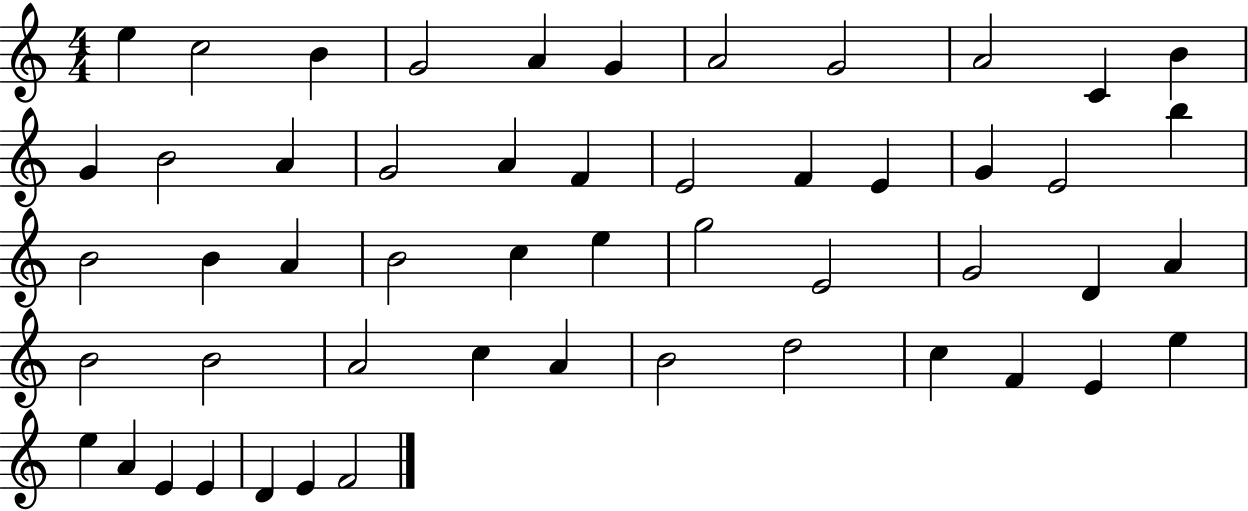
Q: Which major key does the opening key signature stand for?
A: C major